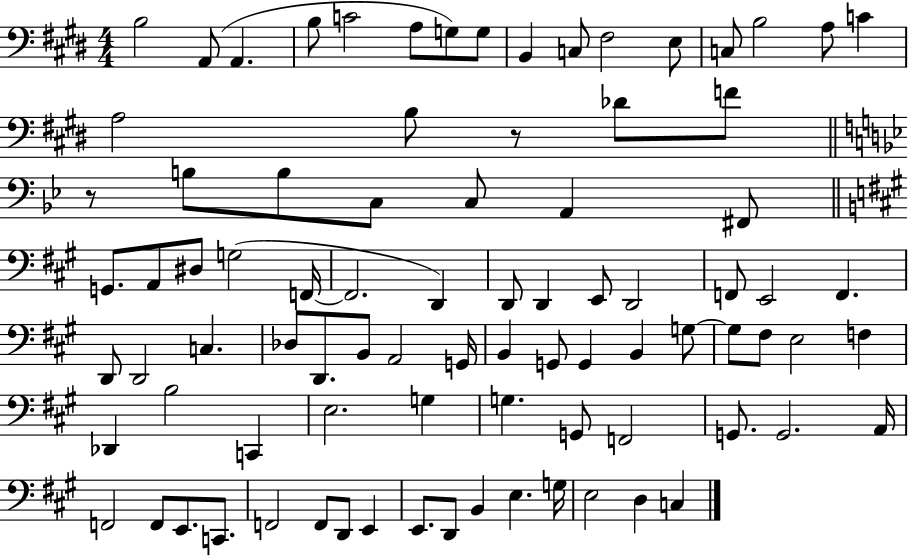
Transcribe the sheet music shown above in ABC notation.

X:1
T:
M:4/4
L:1/8
K:E clef=bass
B,4 (A,, A,,3 | B, =C4 A, =G,) =G, | B,,2 =C, F,4 E, | =C, B,4 A, =C2 |
A,4 B, z _D =F ||
K:Gm clef=bass
z =B, =B, C, C, A,,2 ^F,, ||
K:A clef=bass
=G,,3/2 A,, ^D, (=G,4 =F,,/2- | =F,,6 D,,2) | D,, D,,2 E,, D,,4 | =F,, E,,4 =F,,3 |
D,, D,,4 =C,3 | _D, =D,,3/2 B,, A,,4 =G,,/2 | B,,2 =G,, =G,,2 B,,2 =G,- | =G, F, E,4 =F,2 |
_D,,2 B,4 =C,,2 | E,6 =G,2 | =G,3 =G,, =F,,4 | =G,,3/2 =G,,6 A,,/2 |
=F,,4 =F,, E,,3/2 =C,,3/2 | =F,,4 =F,, D,, E,,2 | E,,3/2 D,, B,,2 E,3 =G,/2 | E,4 D,2 =C,2 |]